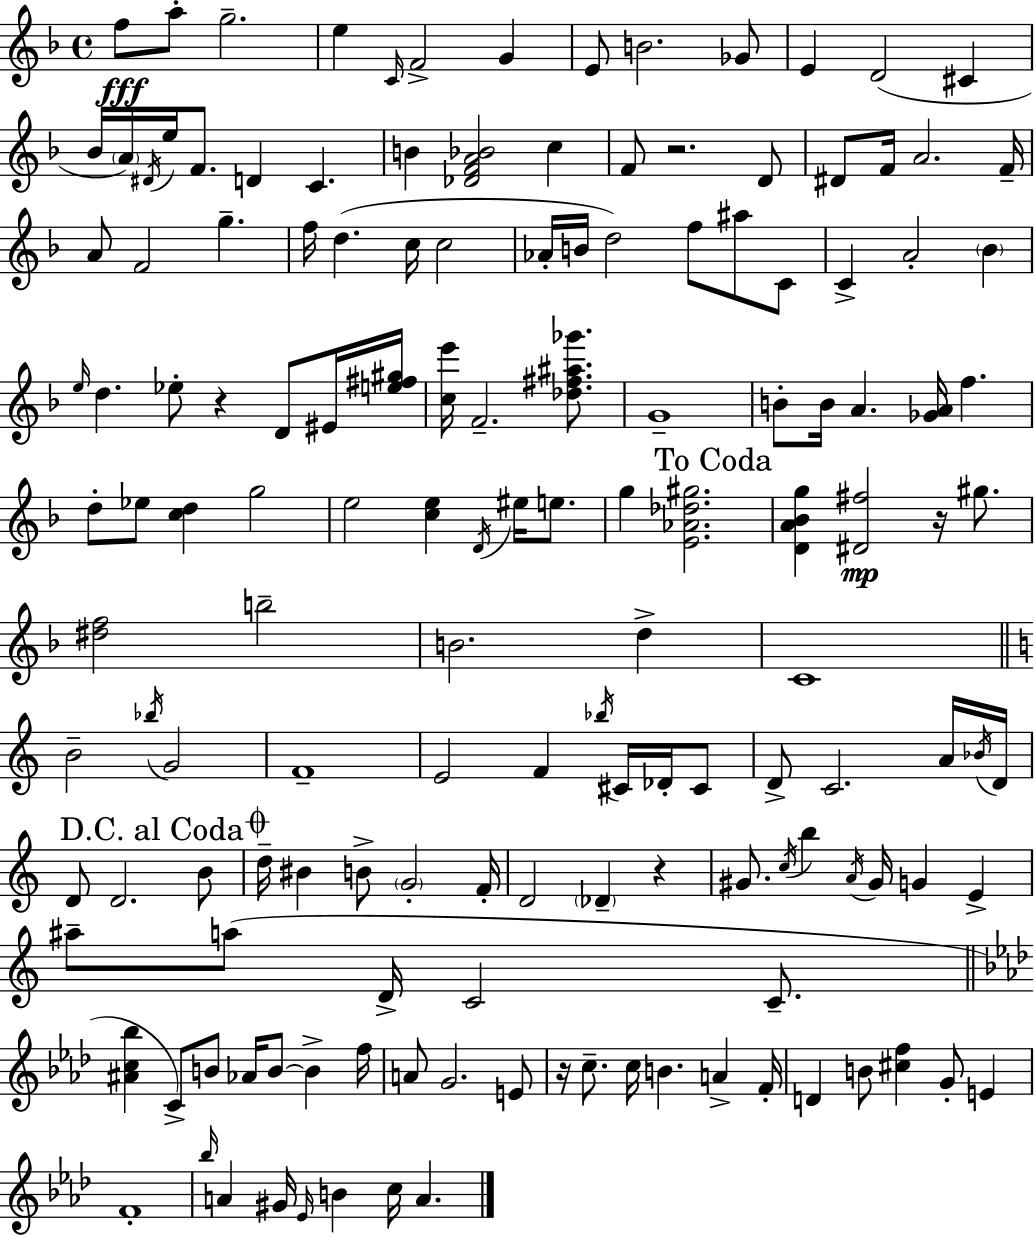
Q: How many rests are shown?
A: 5